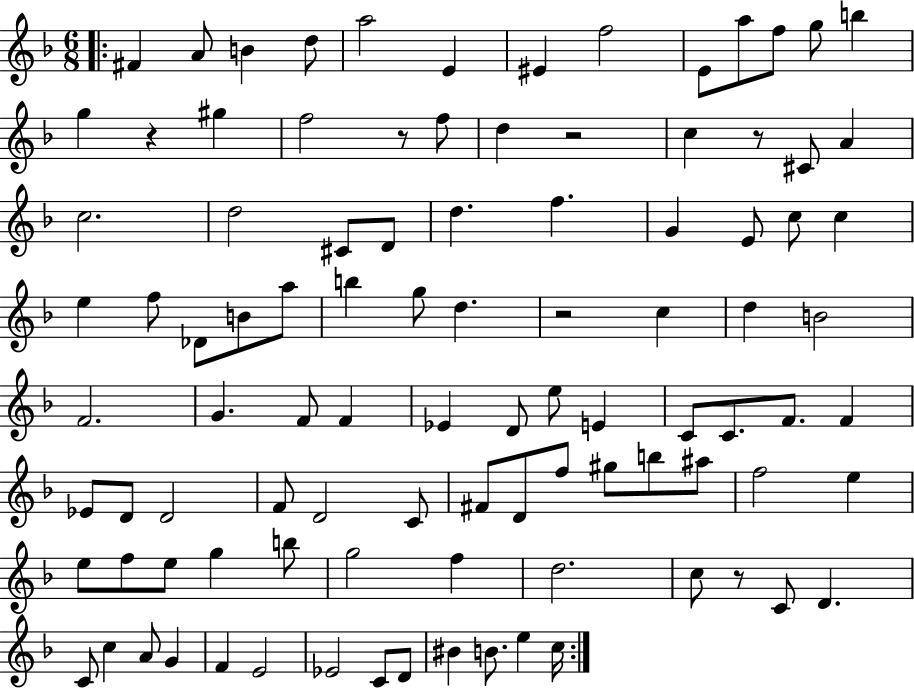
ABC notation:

X:1
T:
M:6/8
L:1/8
K:F
|: ^F2 A =B2 d | a4 E2 | ^E2 f4 | E a f g =b2 |
g2 z2 ^g2 | f4 z f | d2 z4 | c2 z ^C A2 |
c6 | d4 ^C D | d3 f3 | G2 E c c2 |
e2 f _D =B a | =b2 g d3 | z4 c2 | d2 =B4 |
F6 | G3 F F2 | _E2 D =e =E2 | C C3/2 F3/2 F2 |
_E D D4 | F D4 C | ^F D =f ^g =b ^a | f4 e2 |
e f e g2 =b | g4 f2 | d6 | c z C D3 |
C c2 A G2 | F2 E4 | _E4 C D | ^B2 =B3/2 e2 c/2 :|